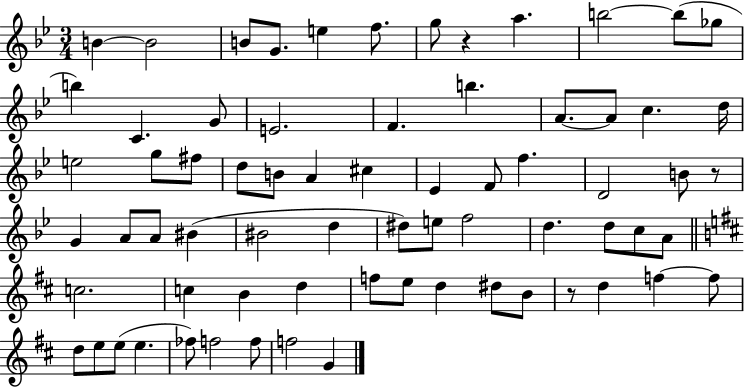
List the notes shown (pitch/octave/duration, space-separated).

B4/q B4/h B4/e G4/e. E5/q F5/e. G5/e R/q A5/q. B5/h B5/e Gb5/e B5/q C4/q. G4/e E4/h. F4/q. B5/q. A4/e. A4/e C5/q. D5/s E5/h G5/e F#5/e D5/e B4/e A4/q C#5/q Eb4/q F4/e F5/q. D4/h B4/e R/e G4/q A4/e A4/e B#4/q B#4/h D5/q D#5/e E5/e F5/h D5/q. D5/e C5/e A4/e C5/h. C5/q B4/q D5/q F5/e E5/e D5/q D#5/e B4/e R/e D5/q F5/q F5/e D5/e E5/e E5/e E5/q. Fb5/e F5/h F5/e F5/h G4/q